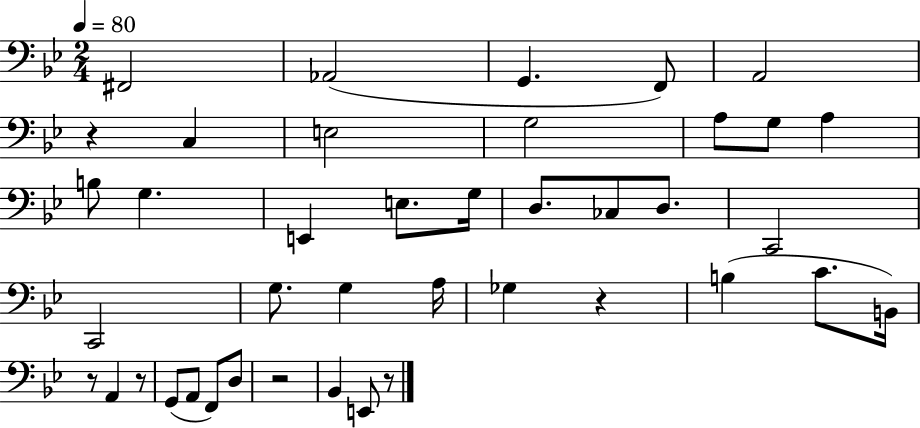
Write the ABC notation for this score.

X:1
T:
M:2/4
L:1/8
Q:1/4=80
K:Bb clef=bass
^F,,4 | (_A,,4 | G,,3 F,,) | A,,4 |
z2 C,2 | =E,4 | G,4 | A, G, A,2 |
=B, G,3 | =E,,2 =E,3/2 G,/2 | D,3/2 _C, D,3/2 | C,,4 |
C,,4 | G,3/2 G,2 A,/2 | _G,2 z2 | (=B,2 C3/2 =B,,/2) |
z A,,2 z | (G,, A,, F,,) D, | z4 | B,,2 =E,, z |]